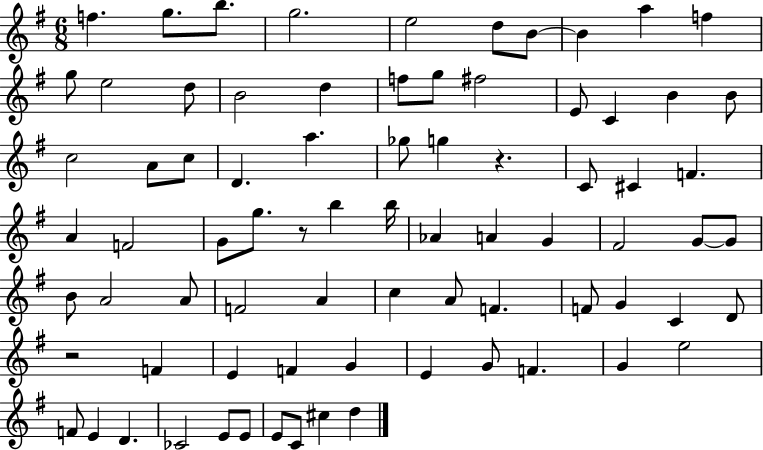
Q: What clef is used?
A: treble